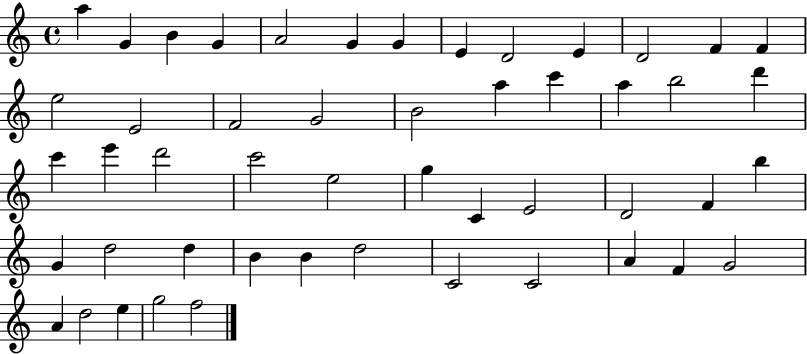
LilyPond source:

{
  \clef treble
  \time 4/4
  \defaultTimeSignature
  \key c \major
  a''4 g'4 b'4 g'4 | a'2 g'4 g'4 | e'4 d'2 e'4 | d'2 f'4 f'4 | \break e''2 e'2 | f'2 g'2 | b'2 a''4 c'''4 | a''4 b''2 d'''4 | \break c'''4 e'''4 d'''2 | c'''2 e''2 | g''4 c'4 e'2 | d'2 f'4 b''4 | \break g'4 d''2 d''4 | b'4 b'4 d''2 | c'2 c'2 | a'4 f'4 g'2 | \break a'4 d''2 e''4 | g''2 f''2 | \bar "|."
}